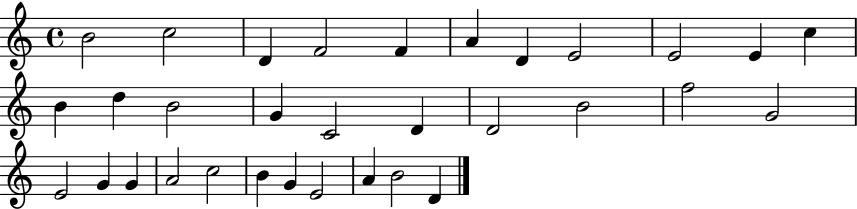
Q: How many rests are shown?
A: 0